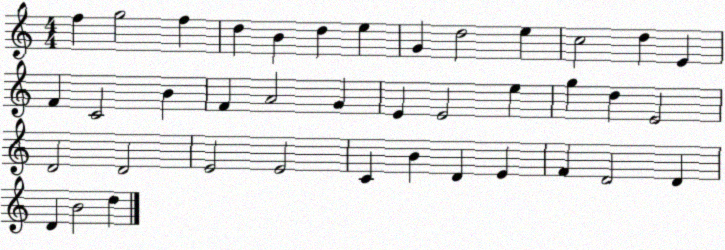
X:1
T:
M:4/4
L:1/8
K:C
f2 g4 f2 | d2 B2 d2 e2 | G2 d4 e2 | c4 d2 E2 |
F2 C4 B2 | F2 A4 G2 | E2 E4 e2 | g2 d2 E4 |
D4 D4 | E4 E4 | C2 B2 D2 E2 | F2 D4 D2 |
D2 B4 d2 |]